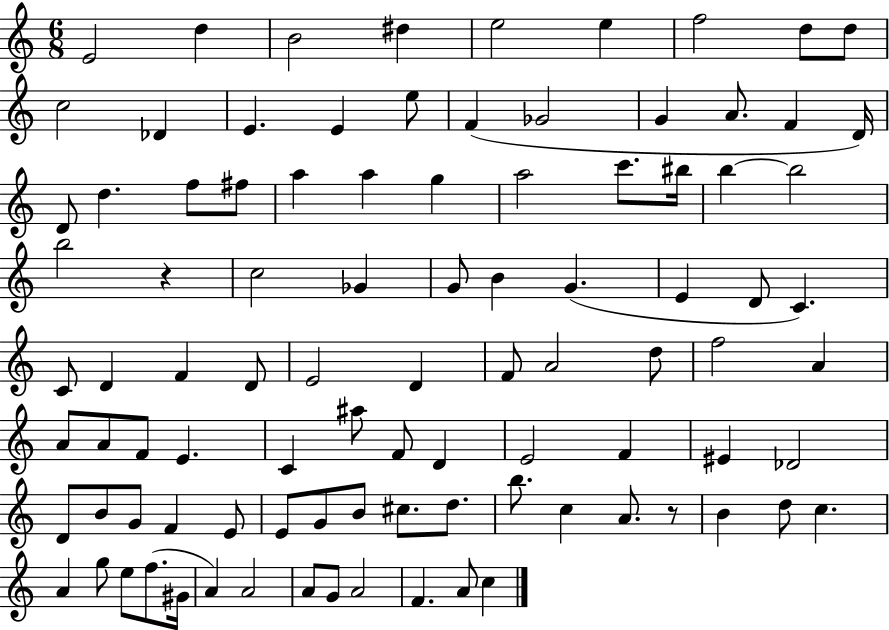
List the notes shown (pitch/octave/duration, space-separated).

E4/h D5/q B4/h D#5/q E5/h E5/q F5/h D5/e D5/e C5/h Db4/q E4/q. E4/q E5/e F4/q Gb4/h G4/q A4/e. F4/q D4/s D4/e D5/q. F5/e F#5/e A5/q A5/q G5/q A5/h C6/e. B#5/s B5/q B5/h B5/h R/q C5/h Gb4/q G4/e B4/q G4/q. E4/q D4/e C4/q. C4/e D4/q F4/q D4/e E4/h D4/q F4/e A4/h D5/e F5/h A4/q A4/e A4/e F4/e E4/q. C4/q A#5/e F4/e D4/q E4/h F4/q E#4/q Db4/h D4/e B4/e G4/e F4/q E4/e E4/e G4/e B4/e C#5/e. D5/e. B5/e. C5/q A4/e. R/e B4/q D5/e C5/q. A4/q G5/e E5/e F5/e. G#4/s A4/q A4/h A4/e G4/e A4/h F4/q. A4/e C5/q